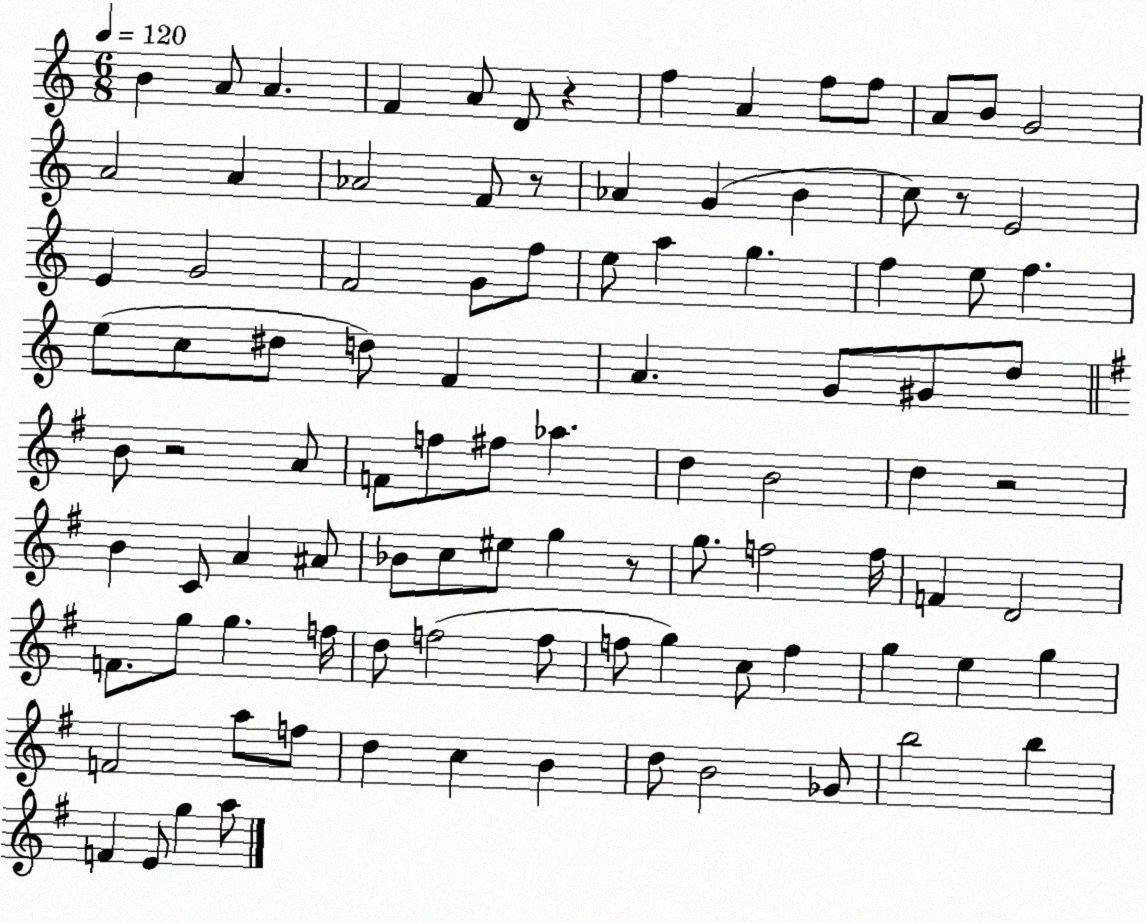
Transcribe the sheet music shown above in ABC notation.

X:1
T:
M:6/8
L:1/8
Q:1/4=120
K:C
B2 A A3 | F2 A D z2 | f2 A2 f f | A B G4 |
A4 A2 | _A4 F z | _A2 (G2 B2 | c) z E4 |
E2 G4 | F4 G f | e a2 g3 | f2 e f3 |
(e c ^d =d) F2 | A3 G ^G d ||
K:G
B z4 A | =F =f ^f _a3 | d2 B4 | d2 z4 |
B2 C A2 ^A | _B c ^e g2 z | g3/2 =f4 =f/2 | =F2 D4 |
=F3/2 g g3 =f/2 | d (=f4 =f | =f g2) c =f2 | g2 e2 g2 |
=F4 a =f | d2 c2 B2 | d B4 _G | b4 b2 |
=F2 E g2 a |]